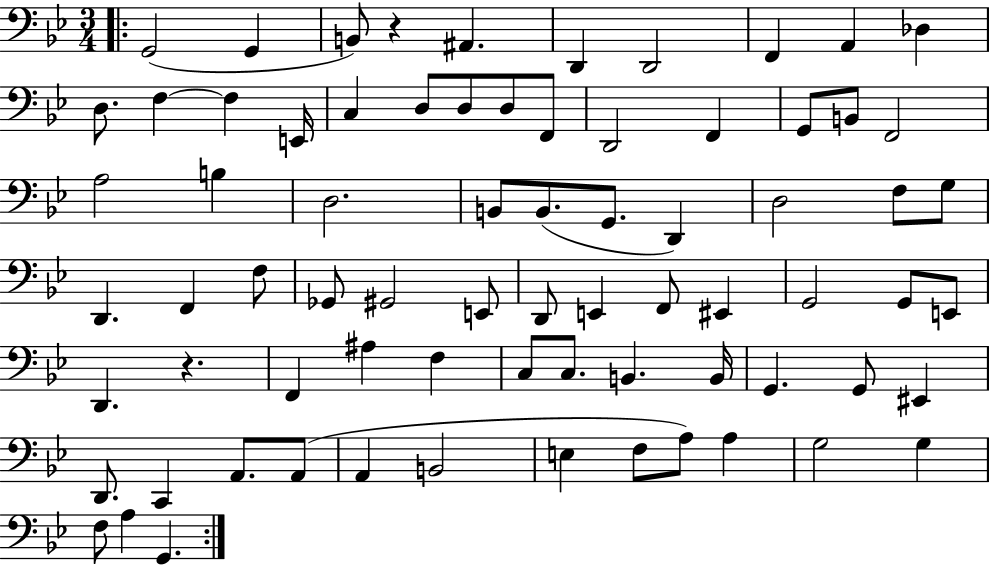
{
  \clef bass
  \numericTimeSignature
  \time 3/4
  \key bes \major
  \repeat volta 2 { \bar ".|:" g,2( g,4 | b,8) r4 ais,4. | d,4 d,2 | f,4 a,4 des4 | \break d8. f4~ f4 e,16 | c4 d8 d8 d8 f,8 | d,2 f,4 | g,8 b,8 f,2 | \break a2 b4 | d2. | b,8 b,8.( g,8. d,4) | d2 f8 g8 | \break d,4. f,4 f8 | ges,8 gis,2 e,8 | d,8 e,4 f,8 eis,4 | g,2 g,8 e,8 | \break d,4. r4. | f,4 ais4 f4 | c8 c8. b,4. b,16 | g,4. g,8 eis,4 | \break d,8. c,4 a,8. a,8( | a,4 b,2 | e4 f8 a8) a4 | g2 g4 | \break f8 a4 g,4. | }
}